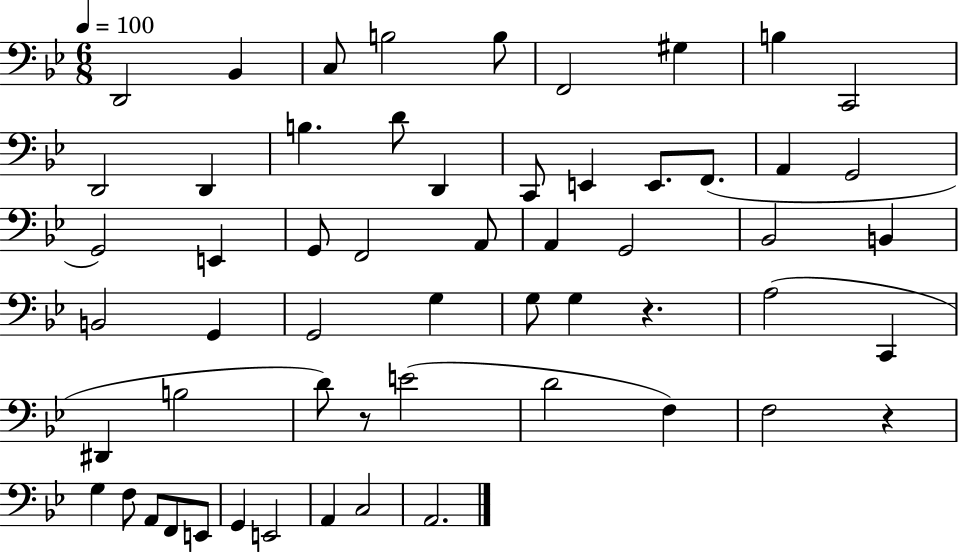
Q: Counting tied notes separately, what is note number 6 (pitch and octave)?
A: F2